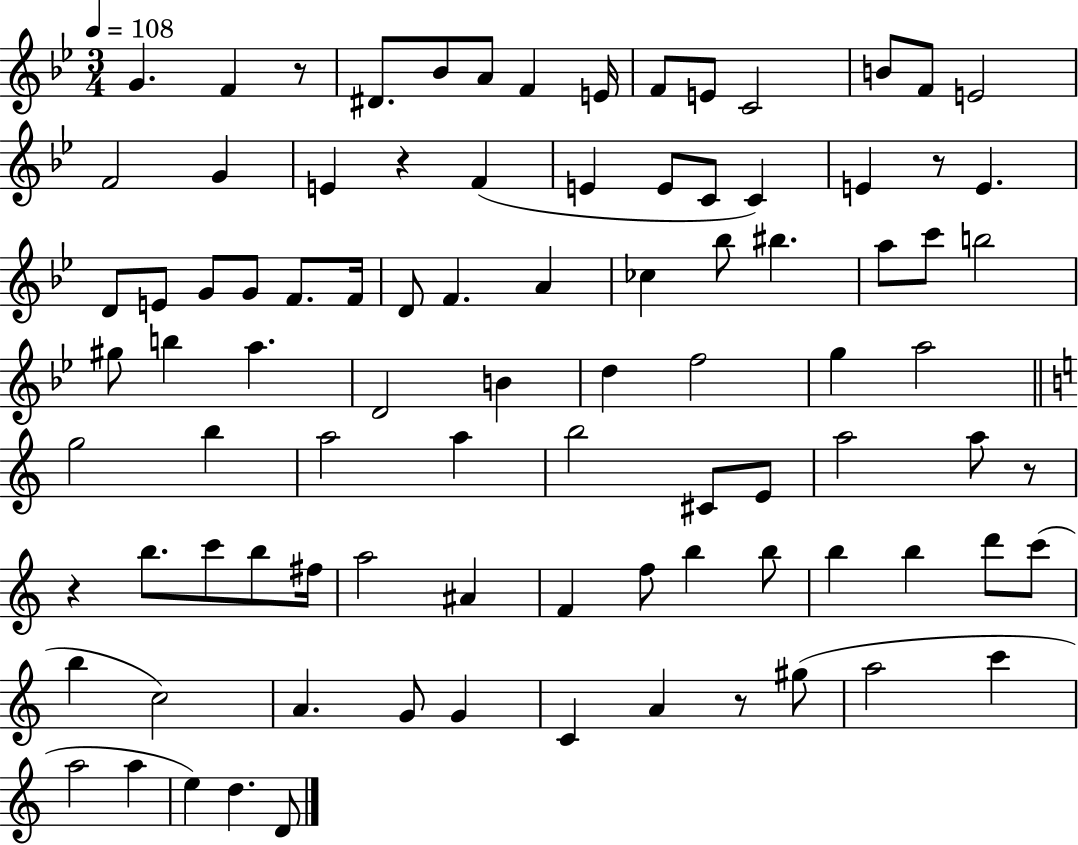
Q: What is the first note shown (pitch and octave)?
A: G4